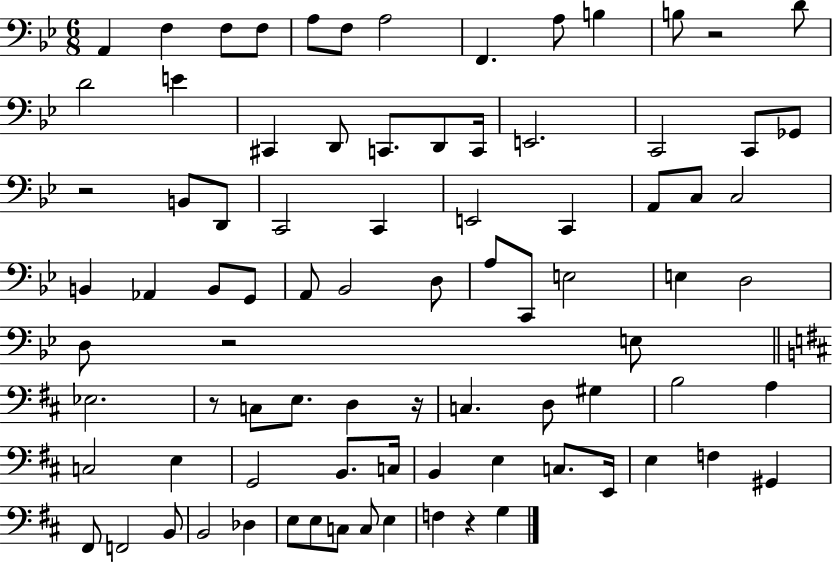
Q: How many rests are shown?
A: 6